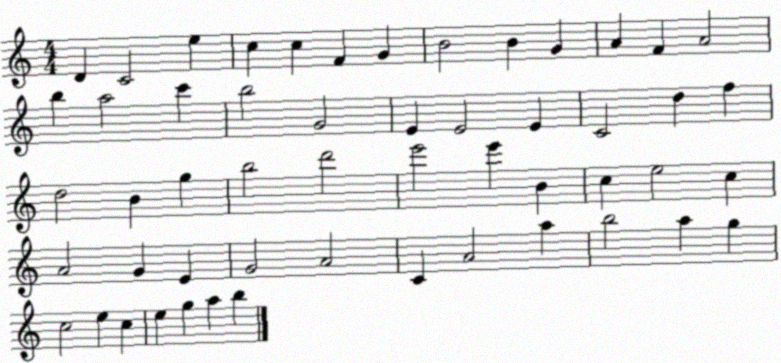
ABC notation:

X:1
T:
M:4/4
L:1/8
K:C
D2 C4 e2 | c2 c2 F2 G2 | B4 B2 G2 | A2 F2 A4 |
b2 a4 c'2 | b4 G4 | E2 E4 E2 | C4 d2 f2 |
d4 B2 g2 | b4 d'4 | e'4 e'2 B2 | c2 e4 c2 |
A4 G2 E2 | G4 A4 | C2 A4 a2 | b4 a2 g2 |
c4 e2 c2 | e2 g2 a2 b2 |]